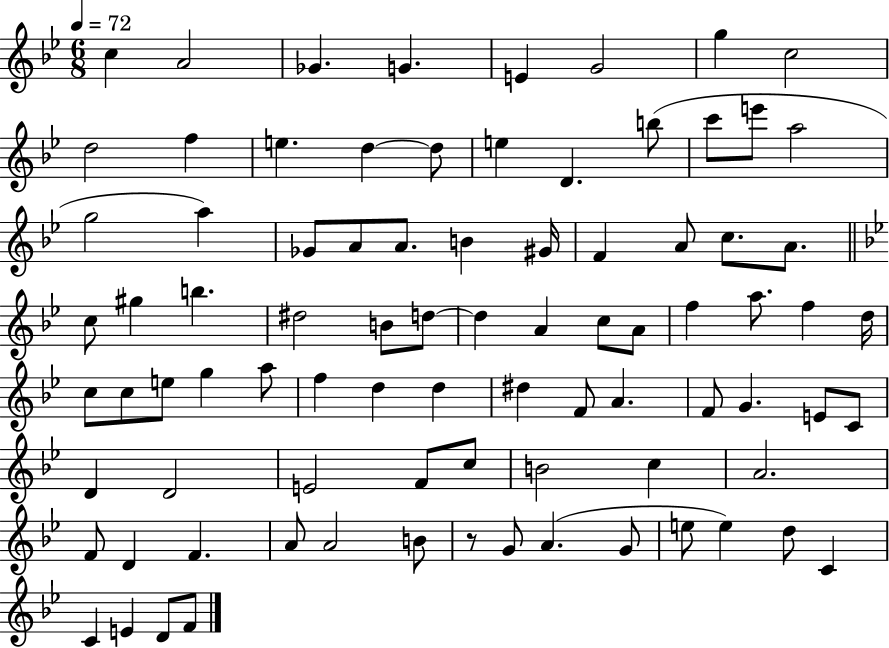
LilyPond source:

{
  \clef treble
  \numericTimeSignature
  \time 6/8
  \key bes \major
  \tempo 4 = 72
  c''4 a'2 | ges'4. g'4. | e'4 g'2 | g''4 c''2 | \break d''2 f''4 | e''4. d''4~ d''8 | e''4 d'4. b''8( | c'''8 e'''8 a''2 | \break g''2 a''4) | ges'8 a'8 a'8. b'4 gis'16 | f'4 a'8 c''8. a'8. | \bar "||" \break \key bes \major c''8 gis''4 b''4. | dis''2 b'8 d''8~ | d''4 a'4 c''8 a'8 | f''4 a''8. f''4 d''16 | \break c''8 c''8 e''8 g''4 a''8 | f''4 d''4 d''4 | dis''4 f'8 a'4. | f'8 g'4. e'8 c'8 | \break d'4 d'2 | e'2 f'8 c''8 | b'2 c''4 | a'2. | \break f'8 d'4 f'4. | a'8 a'2 b'8 | r8 g'8 a'4.( g'8 | e''8 e''4) d''8 c'4 | \break c'4 e'4 d'8 f'8 | \bar "|."
}